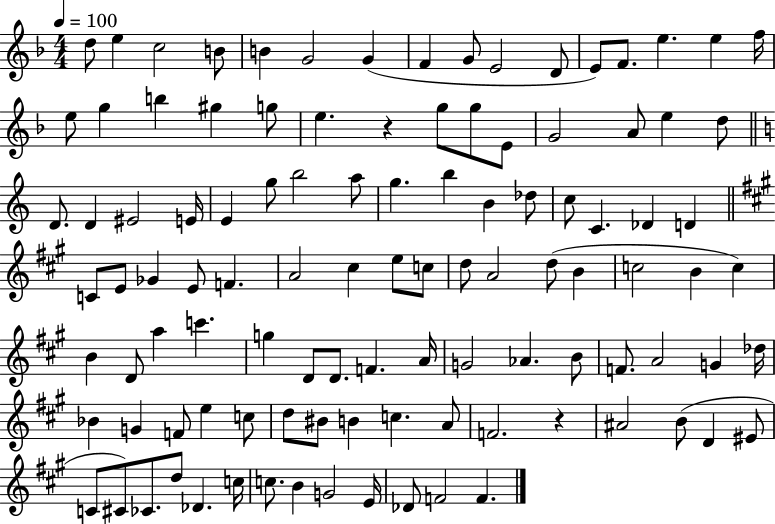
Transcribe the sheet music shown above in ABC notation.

X:1
T:
M:4/4
L:1/8
Q:1/4=100
K:F
d e2 c4 =B | =B2 G4 (G2 | F2 G E4 D | E) F3/2 e3 e2 f/2 |
e g2 =b2 ^g2 =g | e3 z2 g g E | G4 A e2 d ||
K:Am
D3/2 D2 ^E4 =E/2 | E2 g b4 a | g3 b2 B2 _d | c C3 _D2 =D2 ||
K:A
=C E _G2 E =F3 | A4 c2 e =c | d A4 (d B2 | =c4 B2 =c2) |
B2 D a2 =c'3 | =g2 D D3/2 =F3 A/2 | =G4 _A3 B | =F3/2 A4 =G2 _d/2 |
_B2 =G2 =F e2 =c | d ^B =B2 =c3 A | =F6 z2 | ^A4 (B D2 ^E |
=C ^C) _C3/2 d _D3 =c/2 | =c3/2 B2 =G4 E/2 | _D =F4 =F3 |]